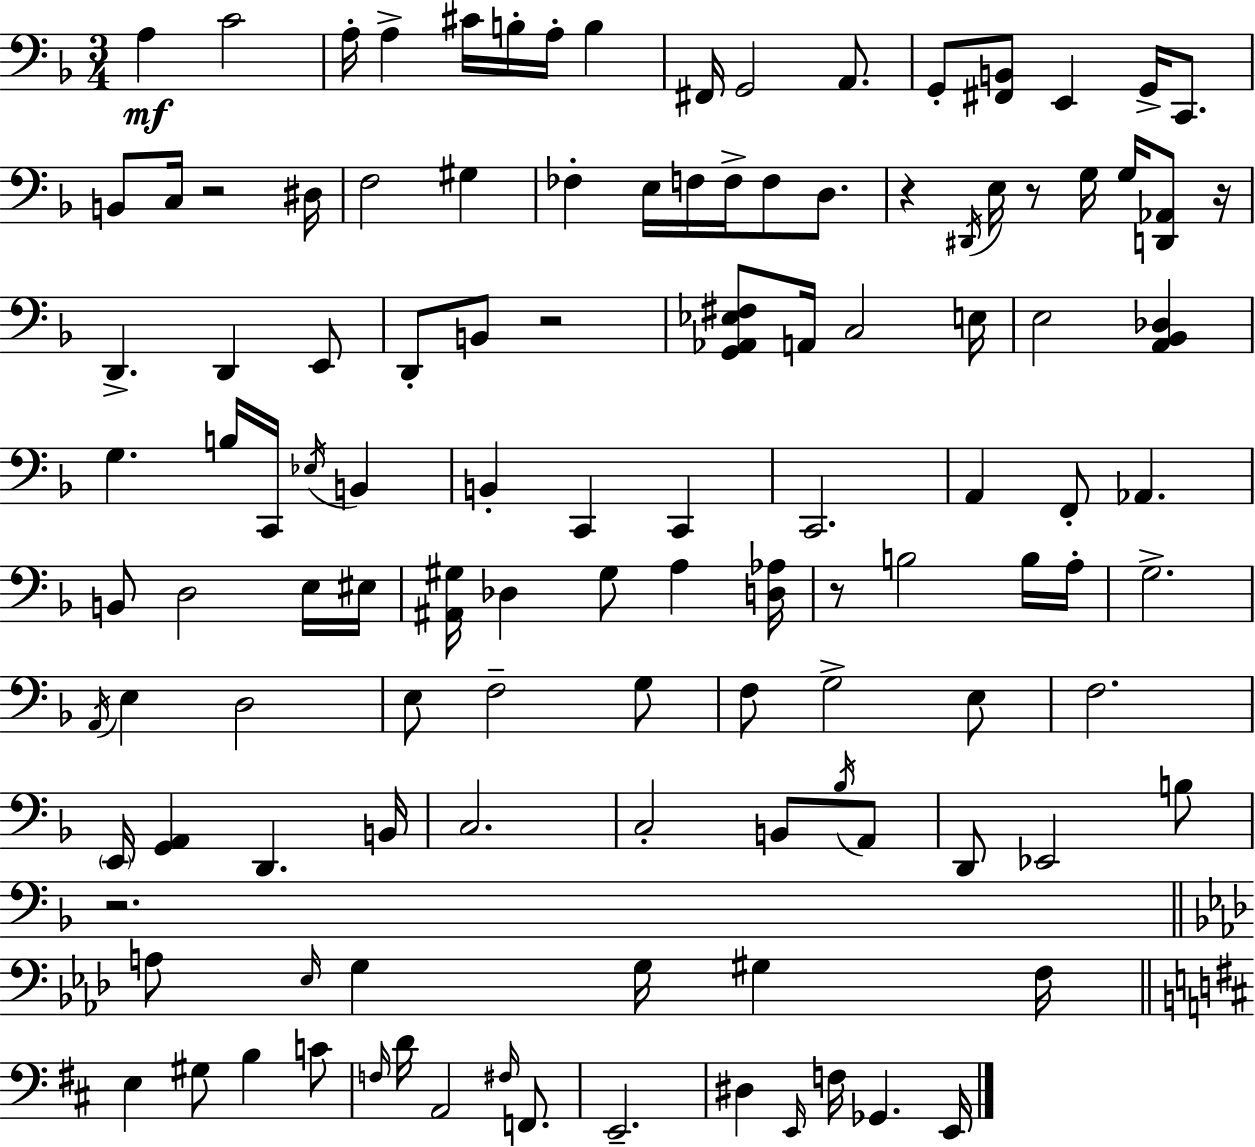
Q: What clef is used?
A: bass